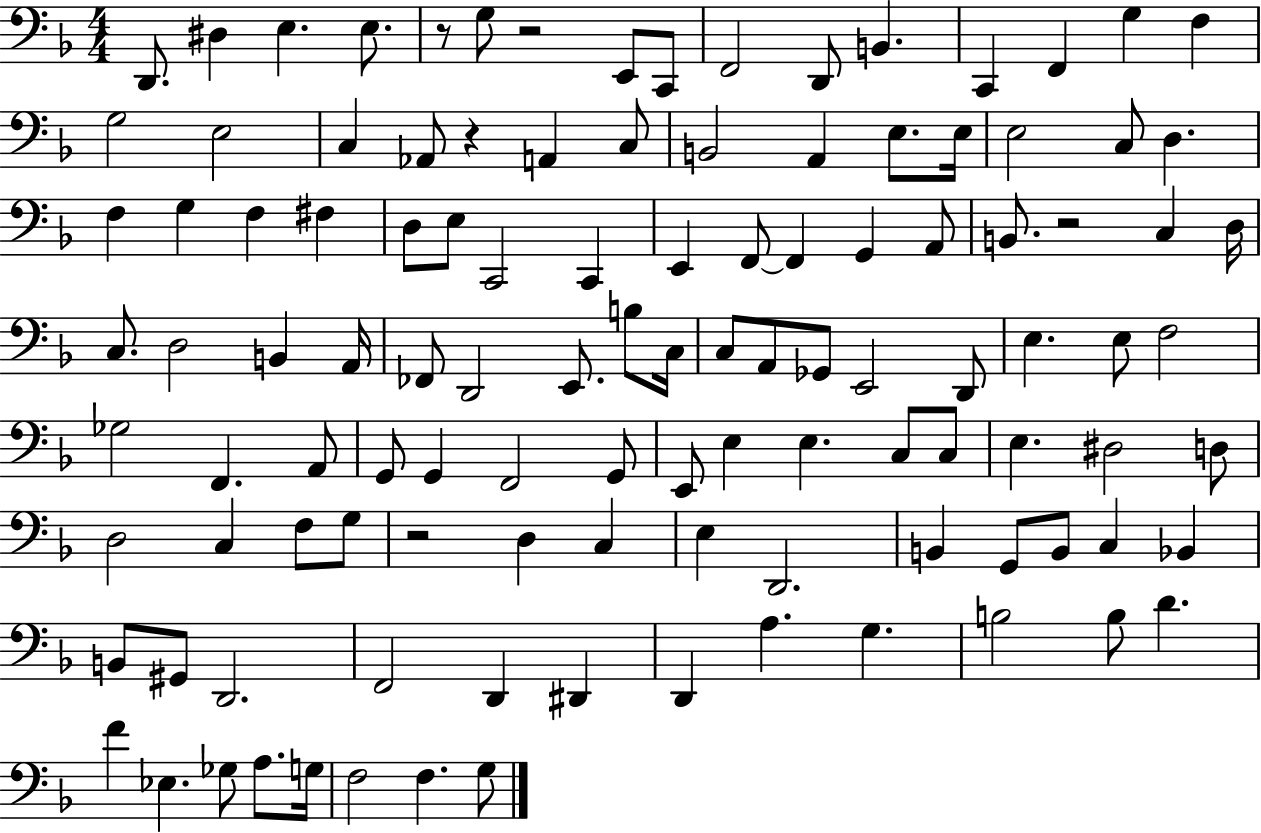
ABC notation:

X:1
T:
M:4/4
L:1/8
K:F clef=bass
D,,3/2 ^D,2 E,3 E,3/2 | z G, z4 E,, C,, | F,,4 D,, =B,,3 | C,,2 F,,2 G,2 F,2 |
G,4 E,4 | C,2 _A,, z2 =A,,2 C, | =B,,4 A,,2 E,3/2 E,/2 | E,4 C, D,3 |
F,2 G,2 F,2 ^F,2 | D, E, C,,4 C,,2 | E,,2 F,,- F,,2 G,,2 A,, | =B,,3/2 z4 C,2 D,/2 |
C,3/2 D,4 =B,,2 A,,/2 | _F,, D,,4 E,,3/2 =B, C,/2 | C, A,, _G,, E,,4 D,, | E,3 E, F,4 |
_G,4 F,,3 A,, | G,, G,,2 F,,4 G,, | E,, E,2 E,3 C, C, | E,3 ^D,4 =D, |
D,4 C,2 F, G, | z4 D,2 C,2 | E,2 D,,6 | =B,,2 G,, =B,, C,2 _B,,2 |
=B,, ^G,, D,,6 | F,,4 D,,2 ^D,,2 | D,,2 A,3 G,3 | =B,4 =B, D3 |
F2 _E,3 _G, A,3/2 =G,/2 | F,4 F,3 G, |]